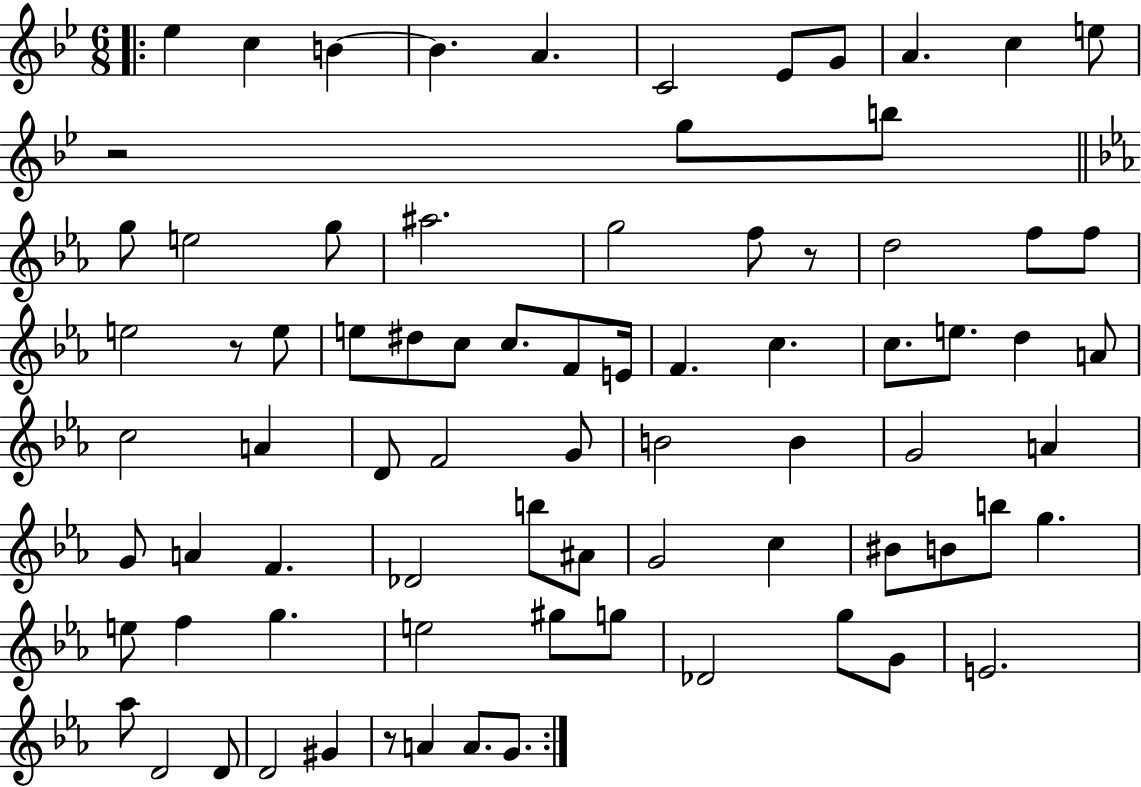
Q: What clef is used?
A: treble